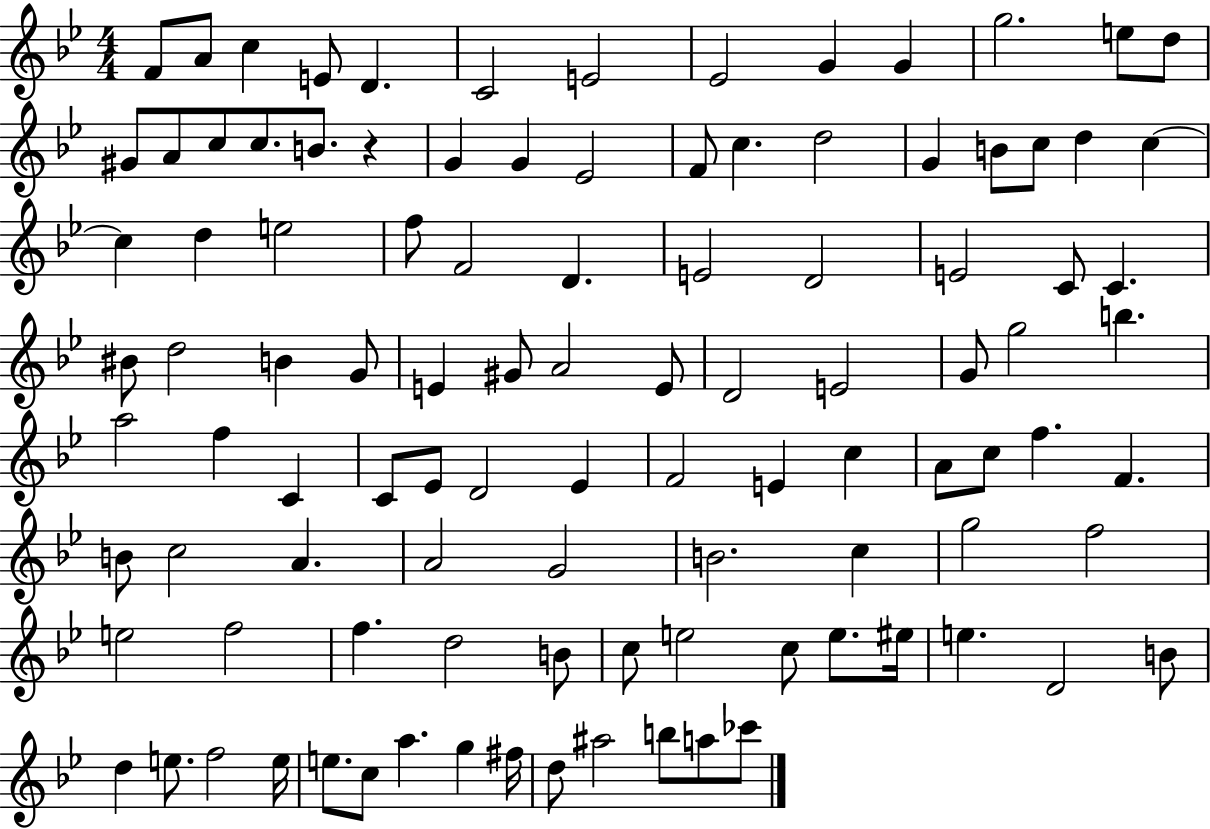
F4/e A4/e C5/q E4/e D4/q. C4/h E4/h Eb4/h G4/q G4/q G5/h. E5/e D5/e G#4/e A4/e C5/e C5/e. B4/e. R/q G4/q G4/q Eb4/h F4/e C5/q. D5/h G4/q B4/e C5/e D5/q C5/q C5/q D5/q E5/h F5/e F4/h D4/q. E4/h D4/h E4/h C4/e C4/q. B#4/e D5/h B4/q G4/e E4/q G#4/e A4/h E4/e D4/h E4/h G4/e G5/h B5/q. A5/h F5/q C4/q C4/e Eb4/e D4/h Eb4/q F4/h E4/q C5/q A4/e C5/e F5/q. F4/q. B4/e C5/h A4/q. A4/h G4/h B4/h. C5/q G5/h F5/h E5/h F5/h F5/q. D5/h B4/e C5/e E5/h C5/e E5/e. E#5/s E5/q. D4/h B4/e D5/q E5/e. F5/h E5/s E5/e. C5/e A5/q. G5/q F#5/s D5/e A#5/h B5/e A5/e Cb6/e